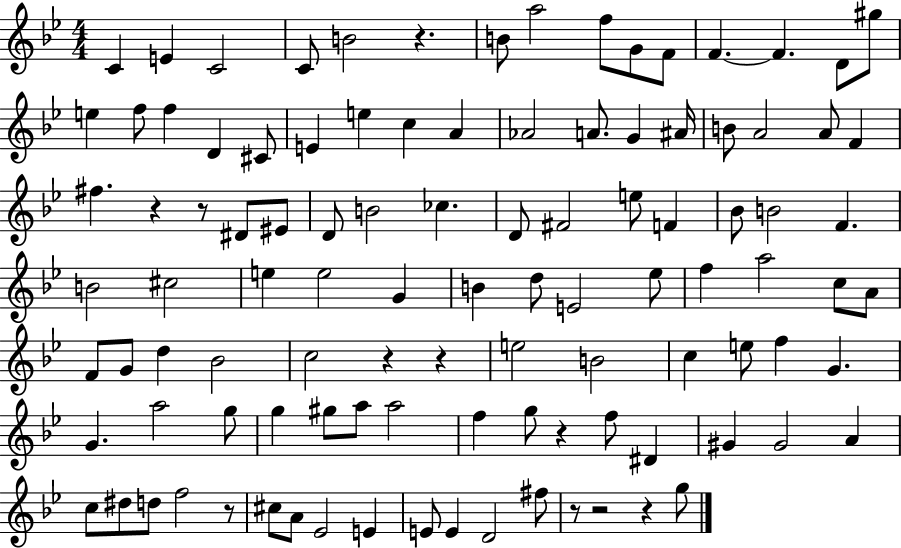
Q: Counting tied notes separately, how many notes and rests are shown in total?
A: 105